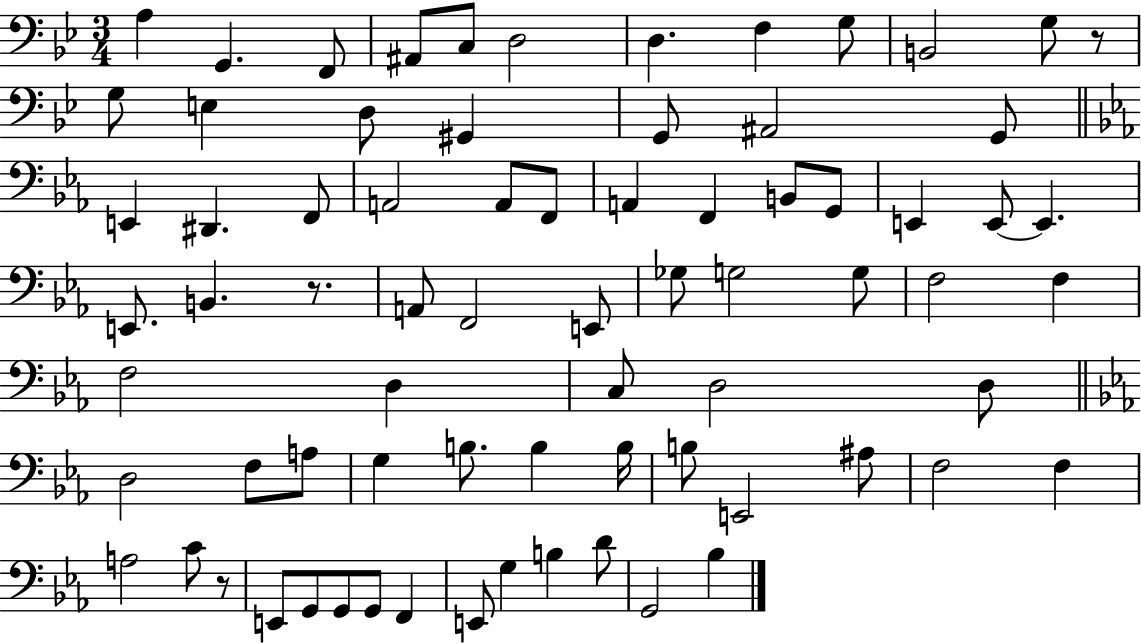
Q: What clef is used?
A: bass